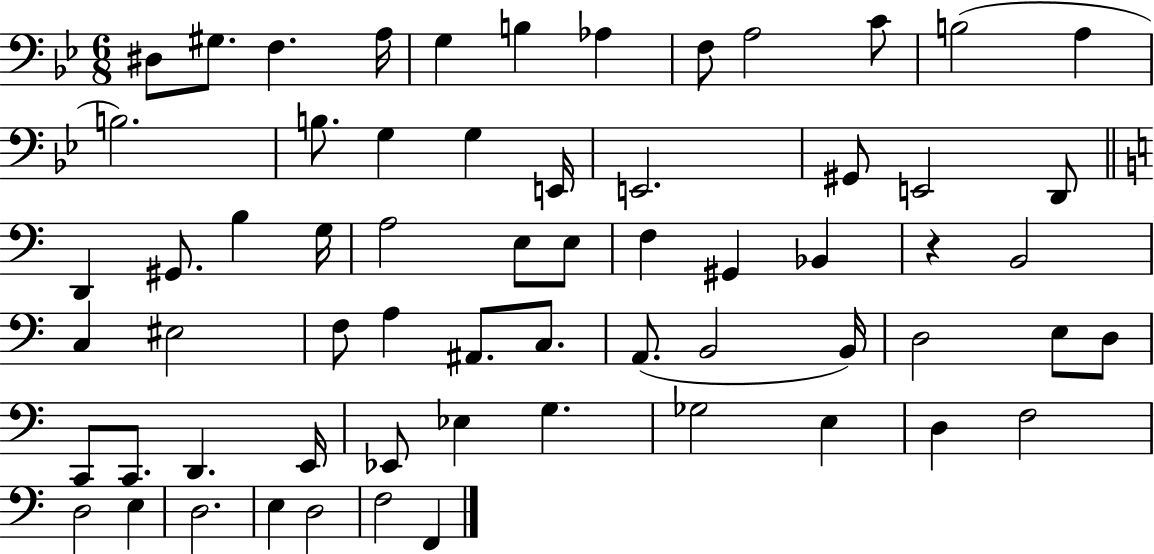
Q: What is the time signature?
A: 6/8